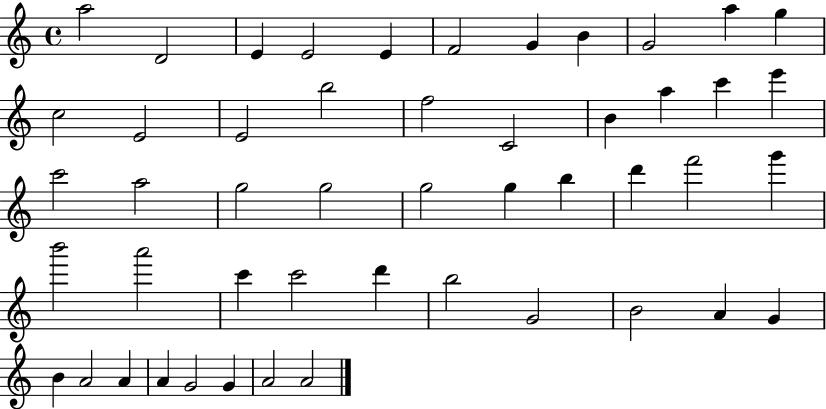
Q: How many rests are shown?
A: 0